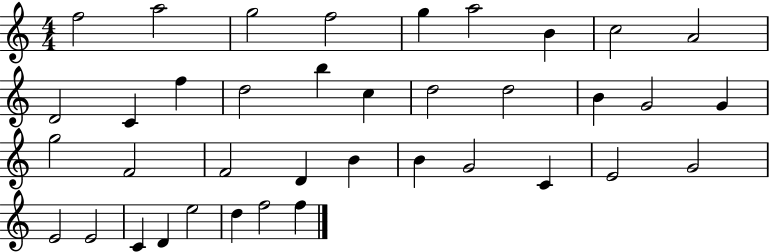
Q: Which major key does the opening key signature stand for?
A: C major